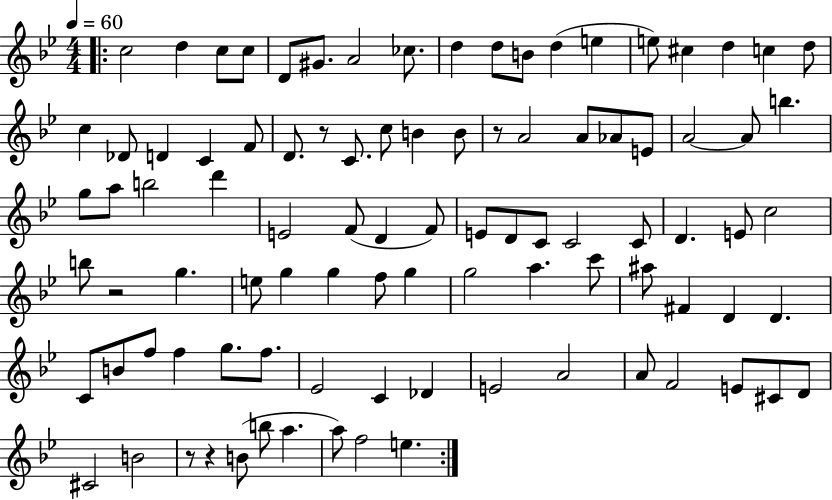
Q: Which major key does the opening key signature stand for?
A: Bb major